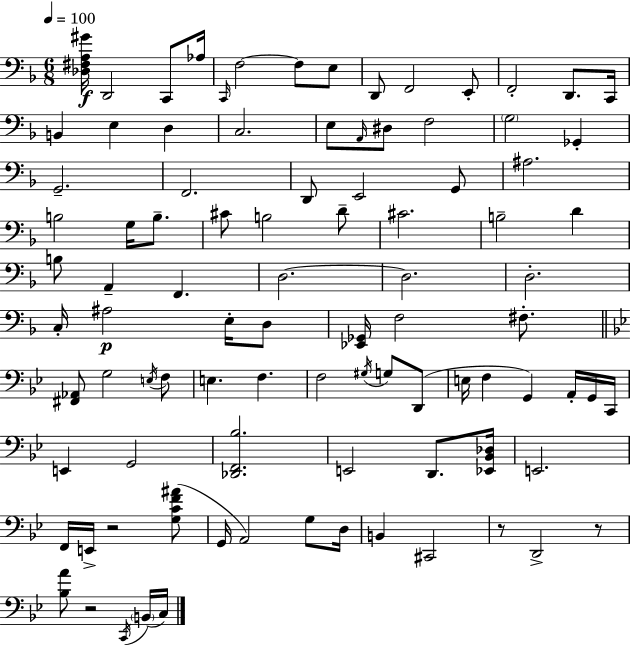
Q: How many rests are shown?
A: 4